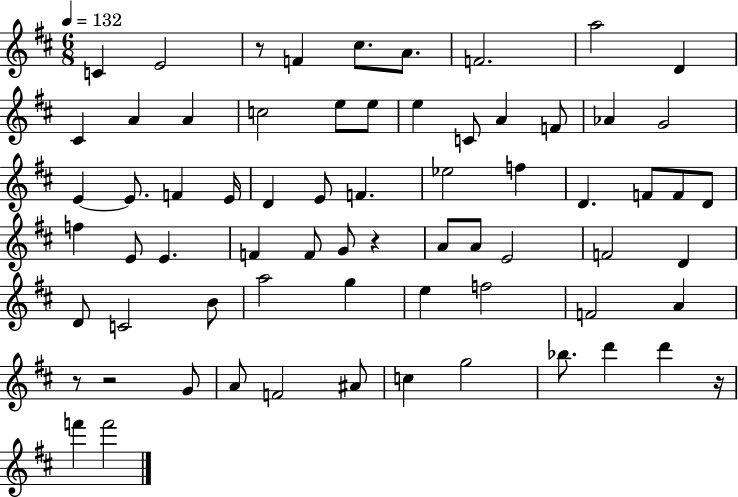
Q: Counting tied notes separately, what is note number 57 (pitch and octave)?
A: A#4